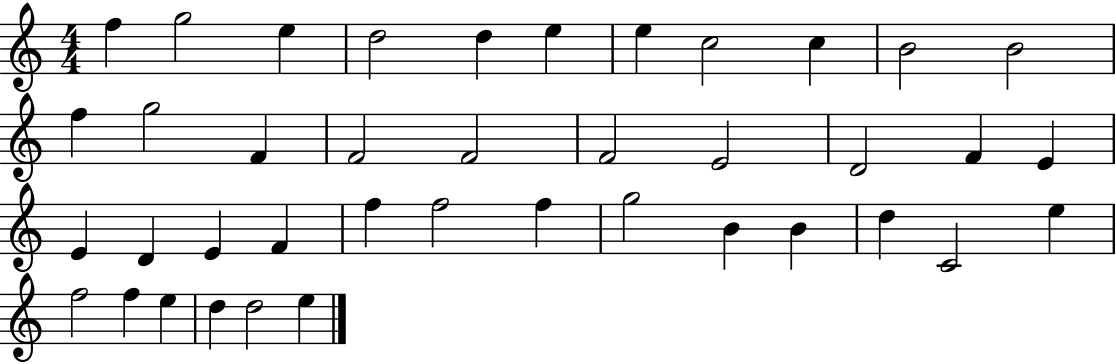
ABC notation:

X:1
T:
M:4/4
L:1/8
K:C
f2 g4 e2 | d4 d2 e2 | e2 c4 c2 | B4 B4 |
f2 g4 F2 | F4 F4 | F4 E4 | D4 F2 E2 |
E2 D2 E2 F2 | f2 f4 f2 | g4 B2 B2 | d2 C4 e2 |
f4 f2 e2 | d2 d4 e2 |]